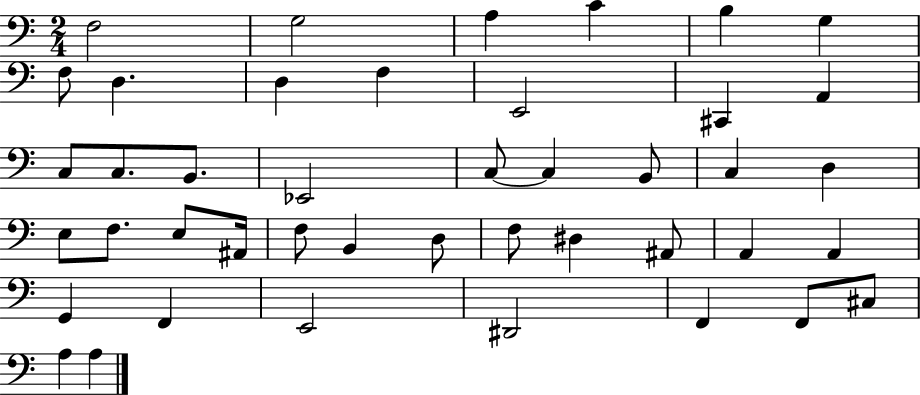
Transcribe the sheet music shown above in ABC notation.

X:1
T:
M:2/4
L:1/8
K:C clef=bass
F,4 | G,4 | A,2 C2 | B,2 G,2 |
F, D,3 | D,2 F,2 | E,,4 | ^C,,2 A,,2 |
C, C,3/2 B,,3/2 | _E,,4 | C,- C,2 B,, | C,2 D,2 |
E, F,3/2 E, ^A,,/2 | F, B,,2 D, | F, ^D,2 ^A,, | A,,2 A,,2 |
G,,2 F,,2 | E,,4 | ^D,,4 | F,,2 F,, ^C, |
A,2 A,2 |]